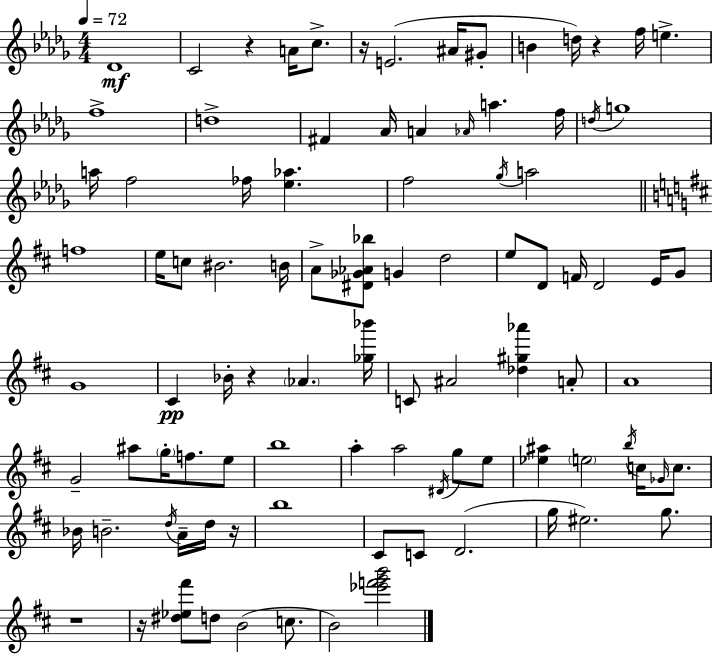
{
  \clef treble
  \numericTimeSignature
  \time 4/4
  \key bes \minor
  \tempo 4 = 72
  des'1\mf | c'2 r4 a'16 c''8.-> | r16 e'2.( ais'16 gis'8-. | b'4 d''16) r4 f''16 e''4.-> | \break f''1-> | d''1-> | fis'4 aes'16 a'4 \grace { aes'16 } a''4. f''16 | \acciaccatura { d''16 } g''1 | \break a''16 f''2 fes''16 <ees'' aes''>4. | f''2 \acciaccatura { ges''16 } a''2 | \bar "||" \break \key d \major f''1 | e''16 c''8 bis'2. b'16 | a'8-> <dis' ges' aes' bes''>8 g'4 d''2 | e''8 d'8 f'16 d'2 e'16 g'8 | \break g'1 | cis'4\pp bes'16-. r4 \parenthesize aes'4. <ges'' bes'''>16 | c'8 ais'2 <des'' gis'' aes'''>4 a'8-. | a'1 | \break g'2-- ais''8 \parenthesize g''16-. f''8. e''8 | b''1 | a''4-. a''2 \acciaccatura { dis'16 } g''8 e''8 | <ees'' ais''>4 \parenthesize e''2 \acciaccatura { b''16 } c''16 \grace { ges'16 } c''8. | \break bes'16 b'2.-- \acciaccatura { d''16 } a'16-- d''16 r16 | b''1 | cis'8 c'8 d'2.( | g''16 eis''2.) g''8. | \break r1 | r16 <dis'' ees'' fis'''>8 d''8 b'2( c''8. | b'2) <ees''' f''' g''' b'''>2 | \bar "|."
}